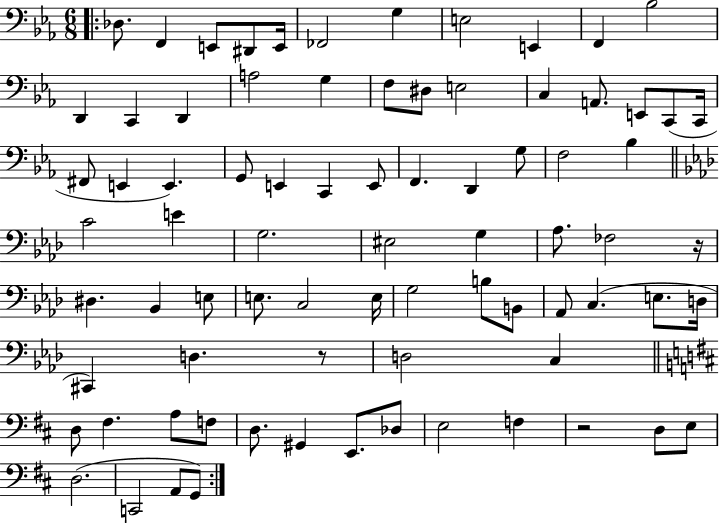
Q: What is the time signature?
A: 6/8